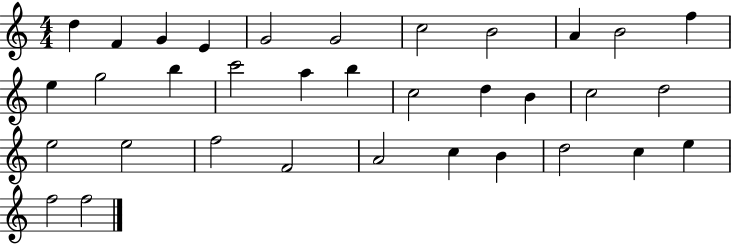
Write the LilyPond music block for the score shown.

{
  \clef treble
  \numericTimeSignature
  \time 4/4
  \key c \major
  d''4 f'4 g'4 e'4 | g'2 g'2 | c''2 b'2 | a'4 b'2 f''4 | \break e''4 g''2 b''4 | c'''2 a''4 b''4 | c''2 d''4 b'4 | c''2 d''2 | \break e''2 e''2 | f''2 f'2 | a'2 c''4 b'4 | d''2 c''4 e''4 | \break f''2 f''2 | \bar "|."
}